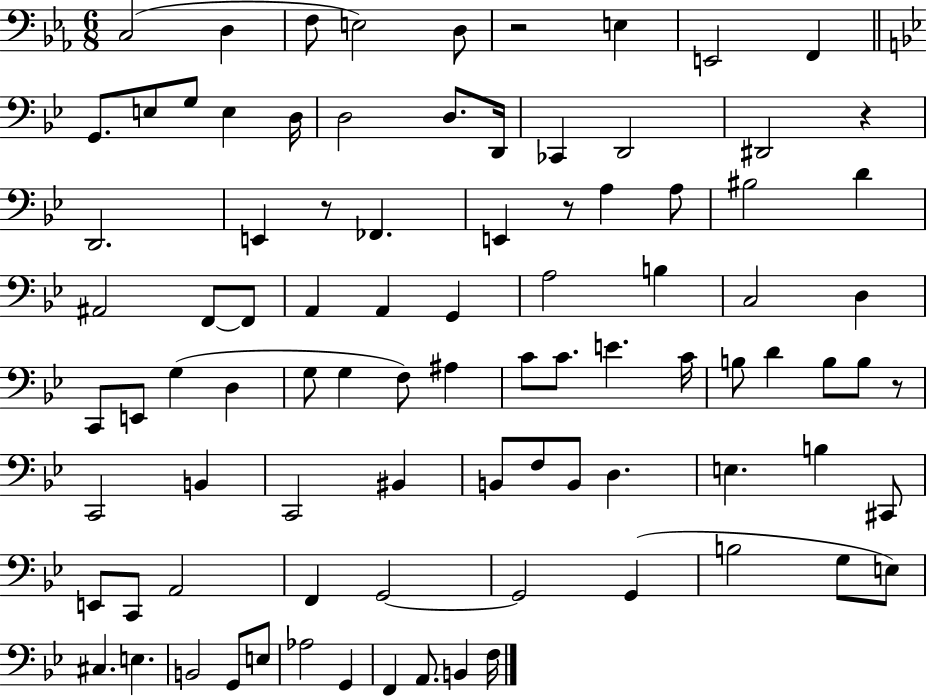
{
  \clef bass
  \numericTimeSignature
  \time 6/8
  \key ees \major
  c2( d4 | f8 e2) d8 | r2 e4 | e,2 f,4 | \break \bar "||" \break \key g \minor g,8. e8 g8 e4 d16 | d2 d8. d,16 | ces,4 d,2 | dis,2 r4 | \break d,2. | e,4 r8 fes,4. | e,4 r8 a4 a8 | bis2 d'4 | \break ais,2 f,8~ f,8 | a,4 a,4 g,4 | a2 b4 | c2 d4 | \break c,8 e,8 g4( d4 | g8 g4 f8) ais4 | c'8 c'8. e'4. c'16 | b8 d'4 b8 b8 r8 | \break c,2 b,4 | c,2 bis,4 | b,8 f8 b,8 d4. | e4. b4 cis,8 | \break e,8 c,8 a,2 | f,4 g,2~ | g,2 g,4( | b2 g8 e8) | \break cis4. e4. | b,2 g,8 e8 | aes2 g,4 | f,4 a,8. b,4 f16 | \break \bar "|."
}